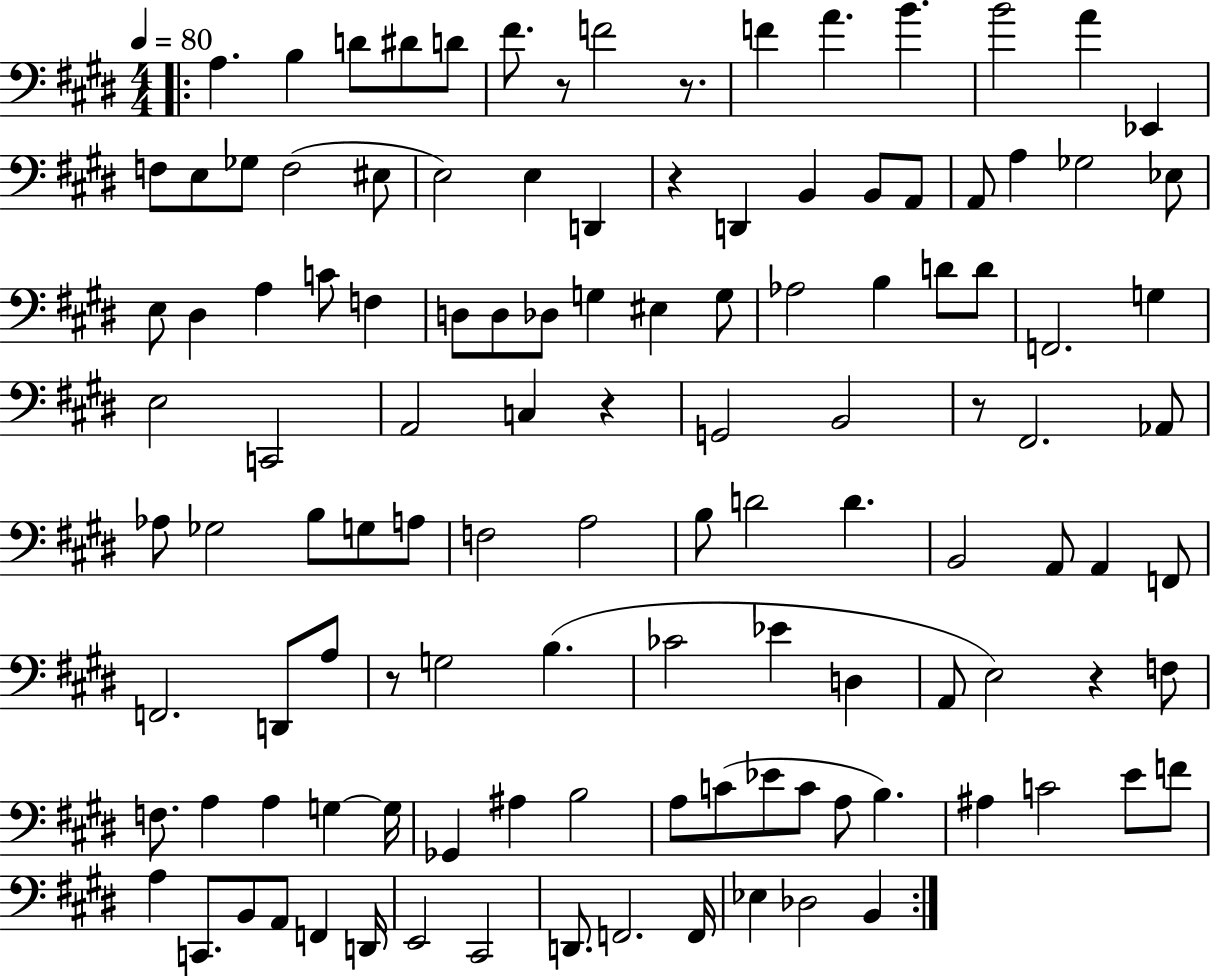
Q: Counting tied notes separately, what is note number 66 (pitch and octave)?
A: A2